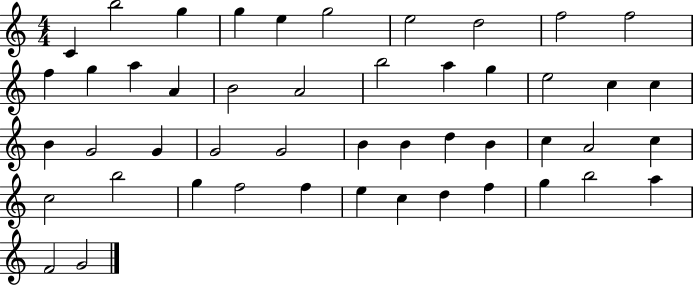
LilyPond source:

{
  \clef treble
  \numericTimeSignature
  \time 4/4
  \key c \major
  c'4 b''2 g''4 | g''4 e''4 g''2 | e''2 d''2 | f''2 f''2 | \break f''4 g''4 a''4 a'4 | b'2 a'2 | b''2 a''4 g''4 | e''2 c''4 c''4 | \break b'4 g'2 g'4 | g'2 g'2 | b'4 b'4 d''4 b'4 | c''4 a'2 c''4 | \break c''2 b''2 | g''4 f''2 f''4 | e''4 c''4 d''4 f''4 | g''4 b''2 a''4 | \break f'2 g'2 | \bar "|."
}